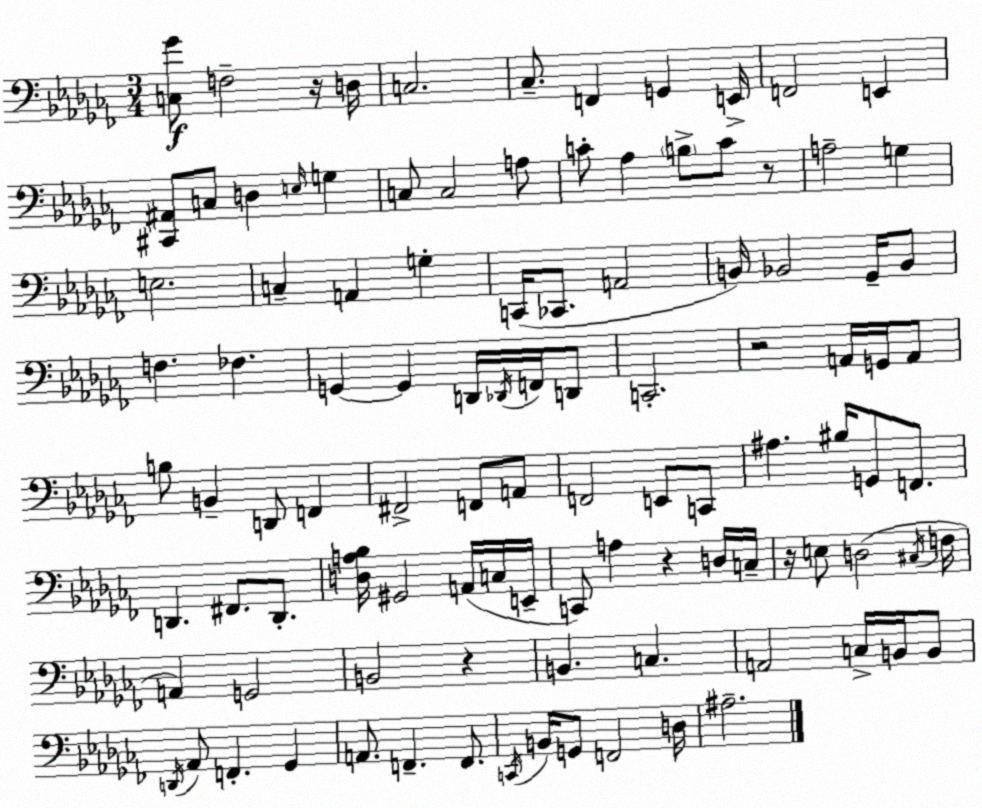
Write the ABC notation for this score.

X:1
T:
M:3/4
L:1/8
K:Abm clef=bass
!f![=C,G] !tenuto!=F,4 z/2 =D,/2 | =C,6 | !tenuto!C,3/2 =F,,2 =G,,2 !accent!=E,,/2 | =F,,4 =E,,2 |
[^C,,^A,,] =C, =D,2 {=E,/2} =G,2 | =C, =C,4 =A, | .=C A,2 !accent!=B, =C z | !tenuto!=A,4 =G,2 |
=E,6 | !tenuto!=C,2 =A,,2 .=G,2 | (=C,,/2 _C,,3/2 =A,,4 | =B,,/2) _B,,4 !tenuto!G,,/2 _B,, |
=F,3 _F,3 | =G,,2- =G,,2 =D,,/2 {/_D,,/2} =F,,/2 =D,, | .=C,,6 | z4 =A,,/2 =G,,/2 =A,, |
=B, !tenuto!=B,,2 =D,, =F,,2 | !accent!^F,,4 =F,, =A,, | =F,,4 =E,, =C,, | ^A,3 ^B,/2 =G,, =F,,3/2 |
=D,,3 ^F,,3/2 .=D,,3/2 | [=D,=A,B,]/2 ^G,,4 (=A,,/2 =C,/2 !tenuto!=E,,/2 | =C,,) =A,2 z2 =D,/2 !tenuto!=C,/2 | z/2 =E, (=D,4 {/^C,/2} =F,/2 |
=A,,2) =G,,4 | =B,,4 z2 | =B,,3 =C,3 | =A,,4 !accent!=C,/2 =B,,/2 =B,, |
{/=D,,/2} A,, .=F,,3 G,,2 | =A,,3/2 !tenuto!=F,,3 =F,,3/2 | {/=C,,/2} =B,,/2 =G,, =F,,4 =D,/2 | !tenuto!^A,6 |]